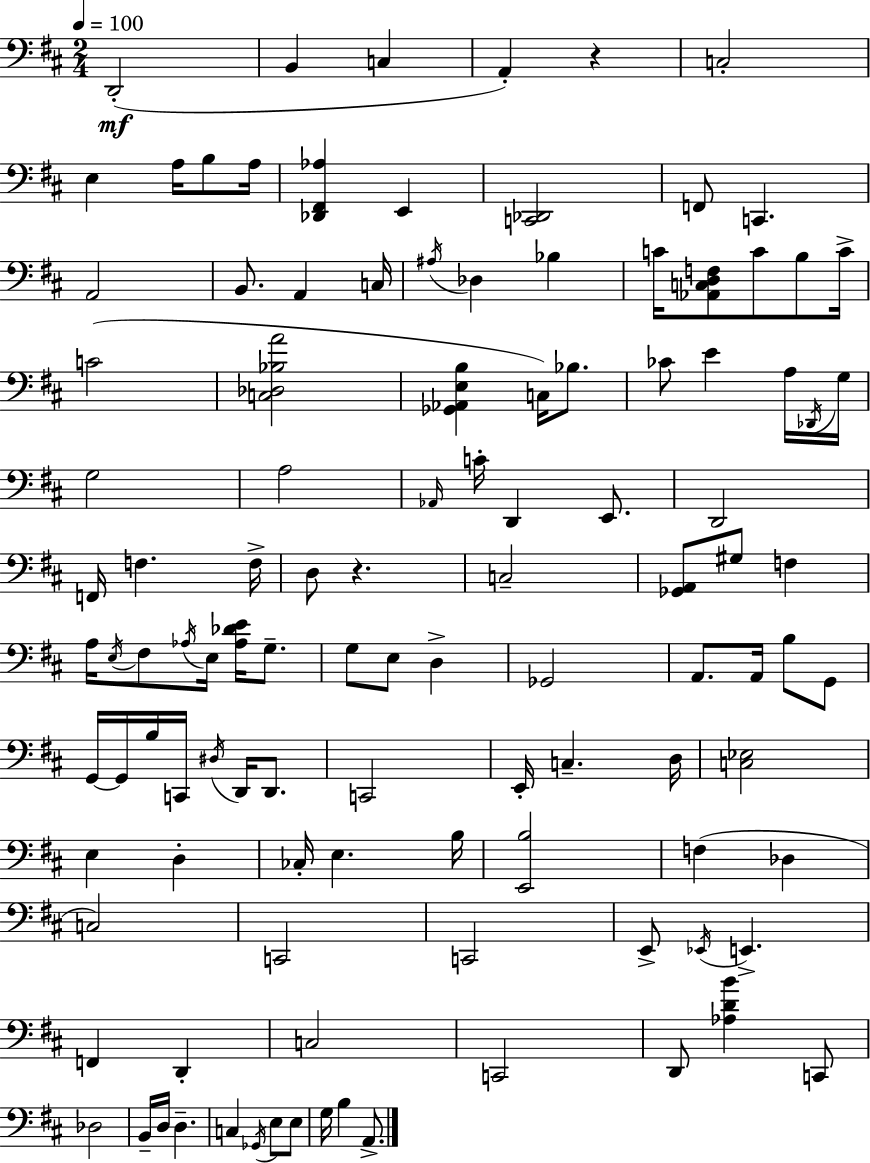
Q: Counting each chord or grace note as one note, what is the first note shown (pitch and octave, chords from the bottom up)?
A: D2